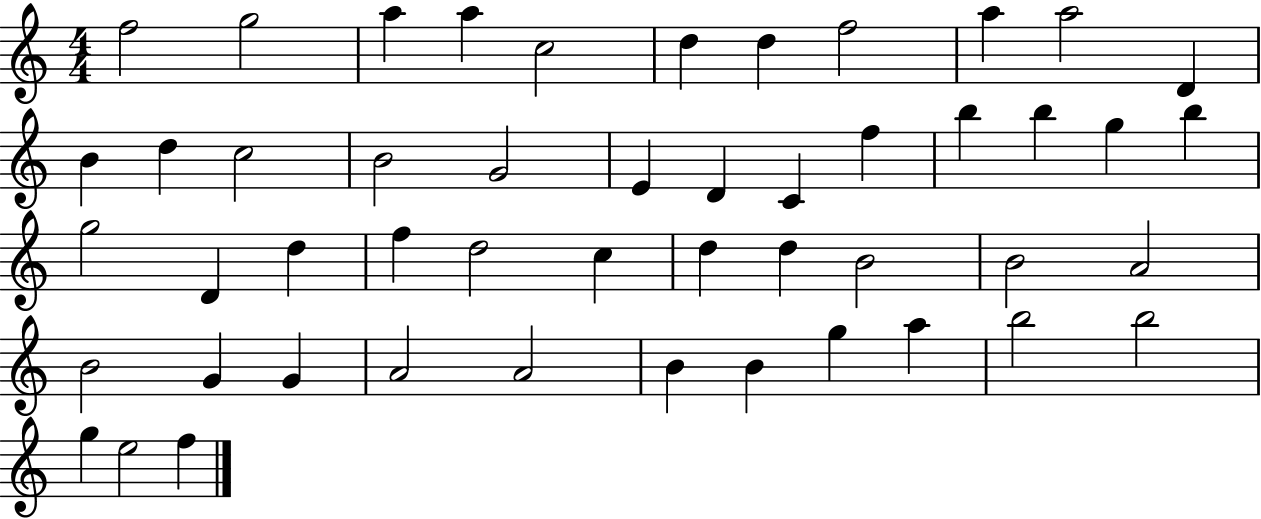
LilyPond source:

{
  \clef treble
  \numericTimeSignature
  \time 4/4
  \key c \major
  f''2 g''2 | a''4 a''4 c''2 | d''4 d''4 f''2 | a''4 a''2 d'4 | \break b'4 d''4 c''2 | b'2 g'2 | e'4 d'4 c'4 f''4 | b''4 b''4 g''4 b''4 | \break g''2 d'4 d''4 | f''4 d''2 c''4 | d''4 d''4 b'2 | b'2 a'2 | \break b'2 g'4 g'4 | a'2 a'2 | b'4 b'4 g''4 a''4 | b''2 b''2 | \break g''4 e''2 f''4 | \bar "|."
}